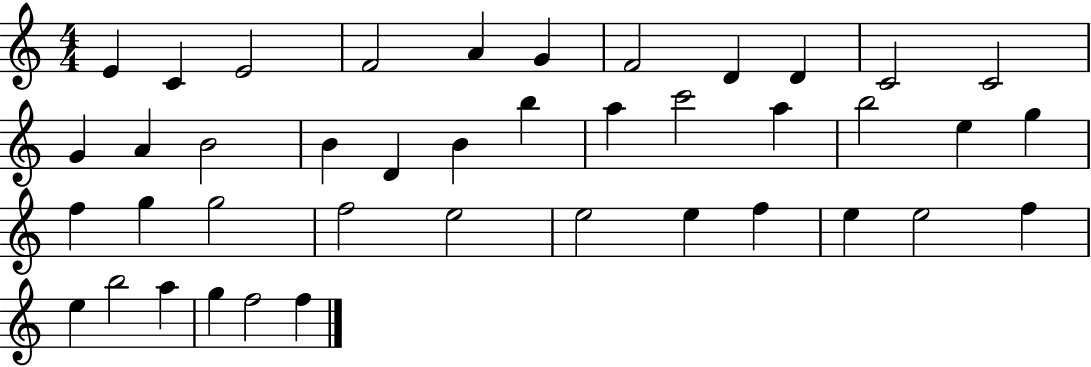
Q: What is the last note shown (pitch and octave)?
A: F5